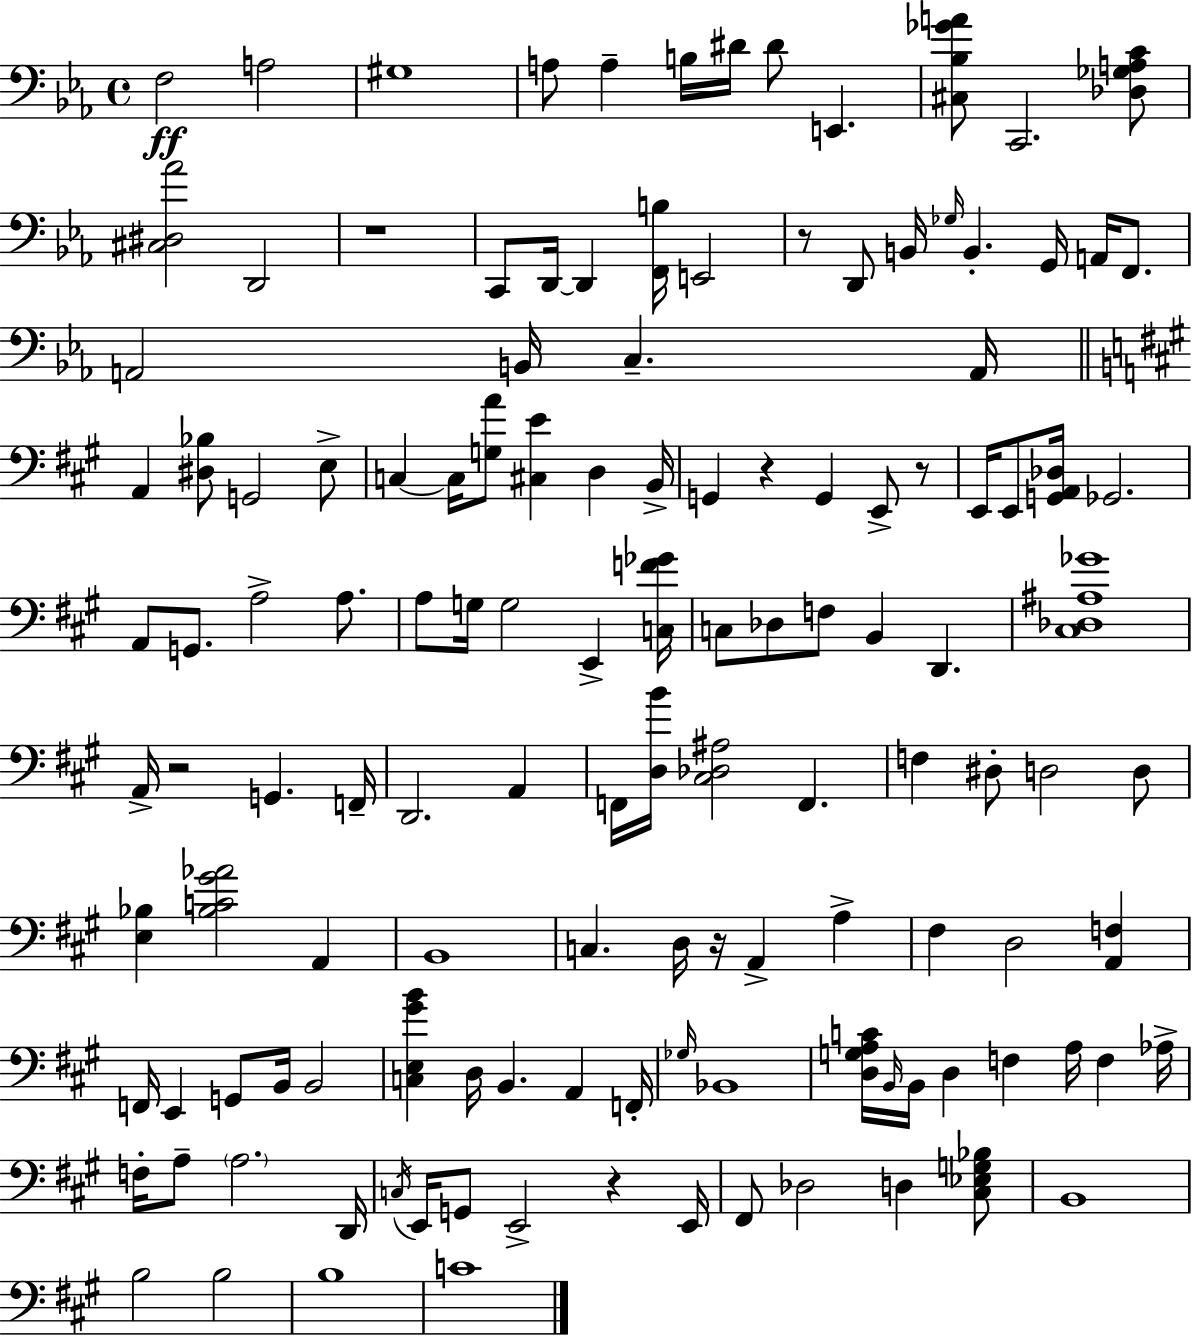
F3/h A3/h G#3/w A3/e A3/q B3/s D#4/s D#4/e E2/q. [C#3,Bb3,Gb4,A4]/e C2/h. [Db3,Gb3,A3,C4]/e [C#3,D#3,Ab4]/h D2/h R/w C2/e D2/s D2/q [F2,B3]/s E2/h R/e D2/e B2/s {Gb3/s} B2/q. G2/s A2/s F2/e. A2/h B2/s C3/q. A2/s A2/q [D#3,Bb3]/e G2/h E3/e C3/q C3/s [G3,A4]/e [C#3,E4]/q D3/q B2/s G2/q R/q G2/q E2/e R/e E2/s E2/e [G2,A2,Db3]/s Gb2/h. A2/e G2/e. A3/h A3/e. A3/e G3/s G3/h E2/q [C3,F4,Gb4]/s C3/e Db3/e F3/e B2/q D2/q. [C#3,Db3,A#3,Gb4]/w A2/s R/h G2/q. F2/s D2/h. A2/q F2/s [D3,B4]/s [C#3,Db3,A#3]/h F2/q. F3/q D#3/e D3/h D3/e [E3,Bb3]/q [Bb3,C4,G#4,Ab4]/h A2/q B2/w C3/q. D3/s R/s A2/q A3/q F#3/q D3/h [A2,F3]/q F2/s E2/q G2/e B2/s B2/h [C3,E3,G#4,B4]/q D3/s B2/q. A2/q F2/s {Gb3/s} Bb2/w [D3,G3,A3,C4]/s {B2/s} B2/s D3/q F3/q A3/s F3/q Ab3/s F3/s A3/e A3/h. D2/s {C3/s} E2/s G2/e E2/h R/q E2/s F#2/e Db3/h D3/q [C#3,Eb3,G3,Bb3]/e B2/w B3/h B3/h B3/w C4/w